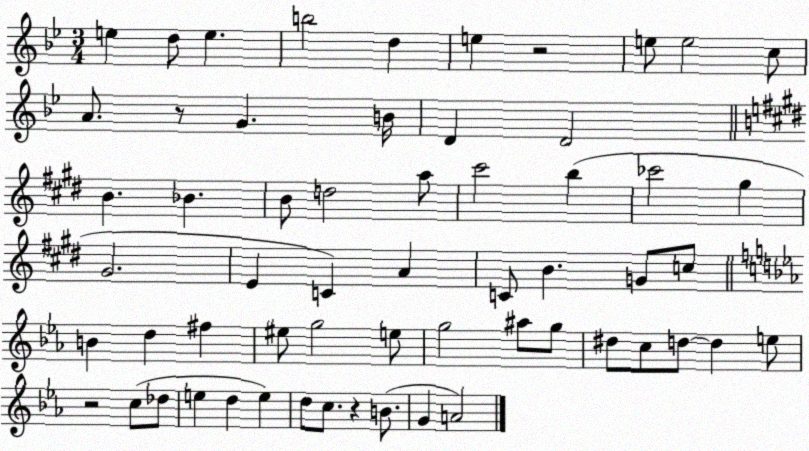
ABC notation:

X:1
T:
M:3/4
L:1/8
K:Bb
=e2 d =e3 | =b4 d2 | =e2 z4 | =e =e4 c |
A3/2 z G3 =B/2 | D2 D4 ||
K:E
B3 _B3 | B =d4 a | c'4 (b2 | _c'4 g2 |
G6 | E2 =C2) A2 | =C B3 =G =c ||
K:Cm
=B2 d2 ^f2 | ^e g4 =e | g4 ^a g | ^d c =d- =d2 =e |
z4 (c _d | =e2 d2 =e2) | d c3/2 z2 (=B3/2 | G2 =A4) |]